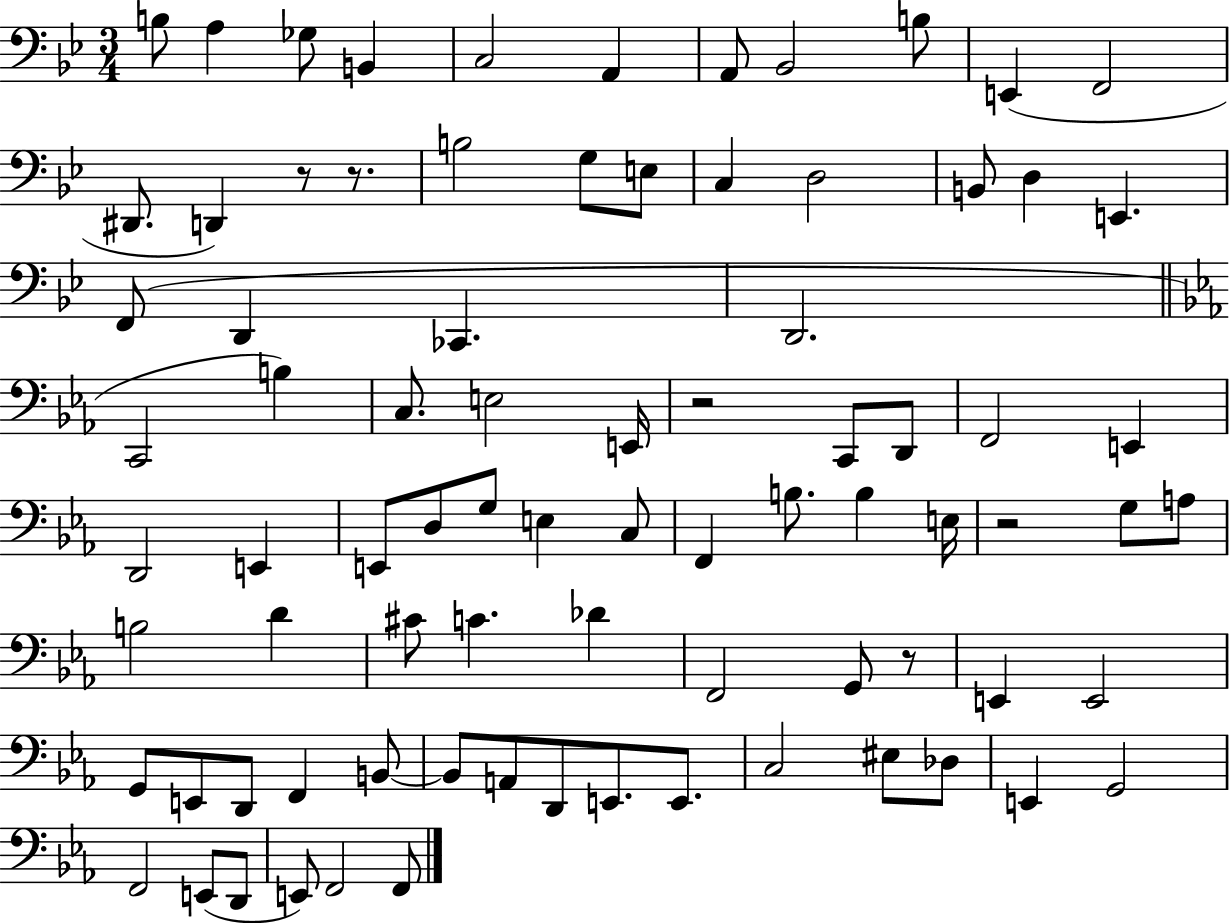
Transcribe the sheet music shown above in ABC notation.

X:1
T:
M:3/4
L:1/8
K:Bb clef=bass
=B, A,2 _G, =B,,2 | C,4 A,,2 | A,, B,,4 =B, | (=E,,2 F,,4 |
^D,,3/2 =D,,2) z z3/2 | =B,4 G, =E, | C,2 D,4 | =B,, D,2 =E,,3 |
(F,, D,,2 _C,,3 | D,,6 ||
K:Eb clef=bass
C,,4 =B,2) | C,3/2 =E,4 =E,,/2 | z4 C,, D,, | F,,4 =E,,2 |
D,,4 =E,,2 | =E,, D, G, =E,2 C, | F,,2 =B,3/2 =B,2 =E,/2 | z4 G, =A, |
=B,4 D2 | ^C =C3 _D2 | F,,4 G,, z | =E,,2 =E,,4 |
G,, =E,, D,, F,,2 =B,,- | =B,, =A,, D,, =E,,3/2 =E,,3/2 | C,4 ^E, _D, | =E,,2 G,,4 |
F,,4 (=E,, D,, | =E,,) F,,4 F,, |]